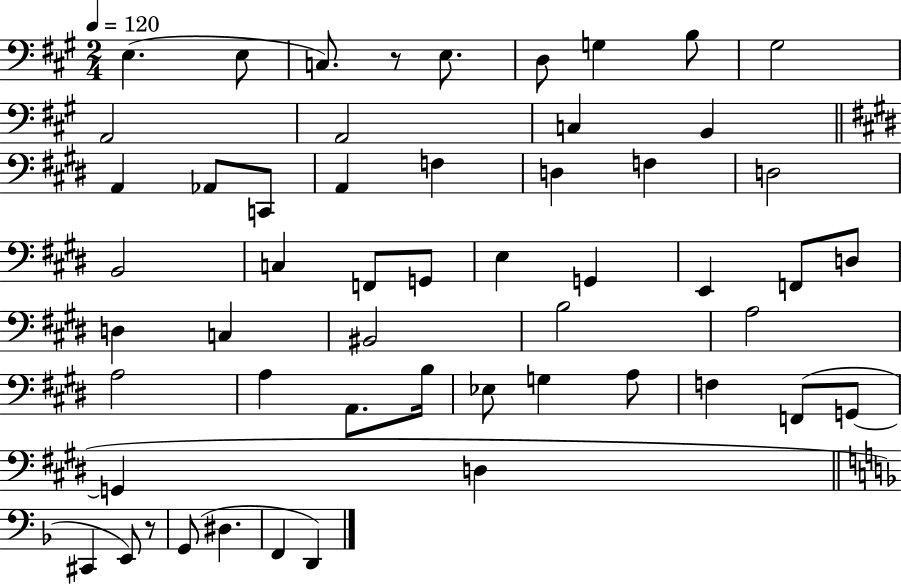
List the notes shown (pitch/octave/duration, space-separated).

E3/q. E3/e C3/e. R/e E3/e. D3/e G3/q B3/e G#3/h A2/h A2/h C3/q B2/q A2/q Ab2/e C2/e A2/q F3/q D3/q F3/q D3/h B2/h C3/q F2/e G2/e E3/q G2/q E2/q F2/e D3/e D3/q C3/q B#2/h B3/h A3/h A3/h A3/q A2/e. B3/s Eb3/e G3/q A3/e F3/q F2/e G2/e G2/q D3/q C#2/q E2/e R/e G2/e D#3/q. F2/q D2/q